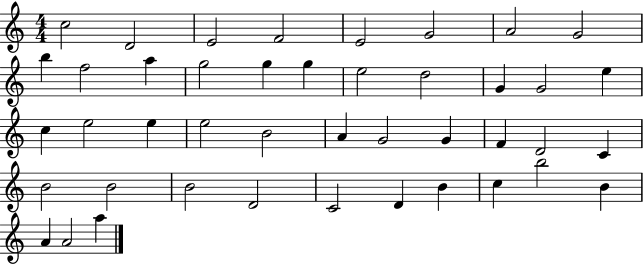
X:1
T:
M:4/4
L:1/8
K:C
c4 D4 | E4 F4 | E4 G4 | A4 G4 |
b2 f4 a2 | g4 g2 g2 | e4 d4 | G2 G4 e2 |
c2 e4 e2 | e4 B4 | A2 G4 G2 | F2 D4 C2 |
B4 B4 | B4 D4 | C4 D2 B2 | c2 b4 B2 |
A2 A4 a2 |]